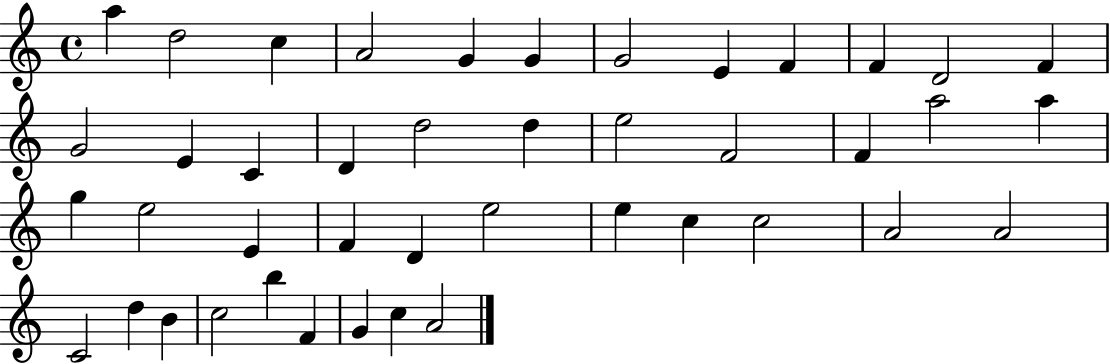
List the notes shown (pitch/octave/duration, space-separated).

A5/q D5/h C5/q A4/h G4/q G4/q G4/h E4/q F4/q F4/q D4/h F4/q G4/h E4/q C4/q D4/q D5/h D5/q E5/h F4/h F4/q A5/h A5/q G5/q E5/h E4/q F4/q D4/q E5/h E5/q C5/q C5/h A4/h A4/h C4/h D5/q B4/q C5/h B5/q F4/q G4/q C5/q A4/h